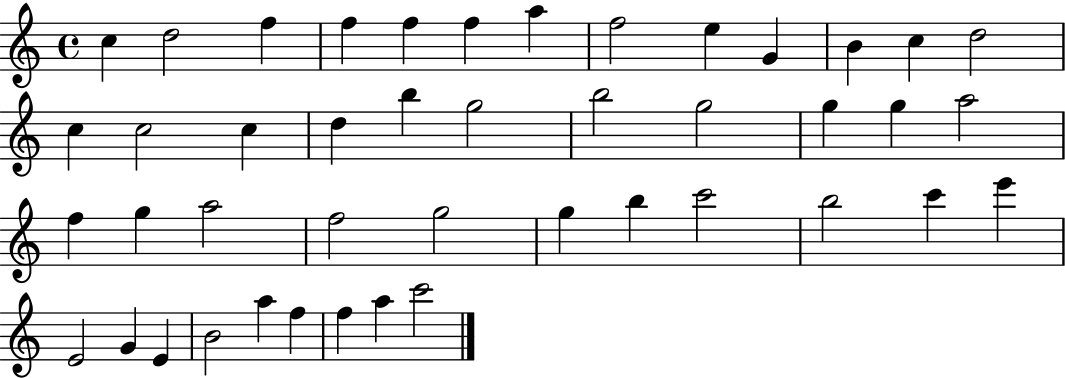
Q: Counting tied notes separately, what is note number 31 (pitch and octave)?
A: B5